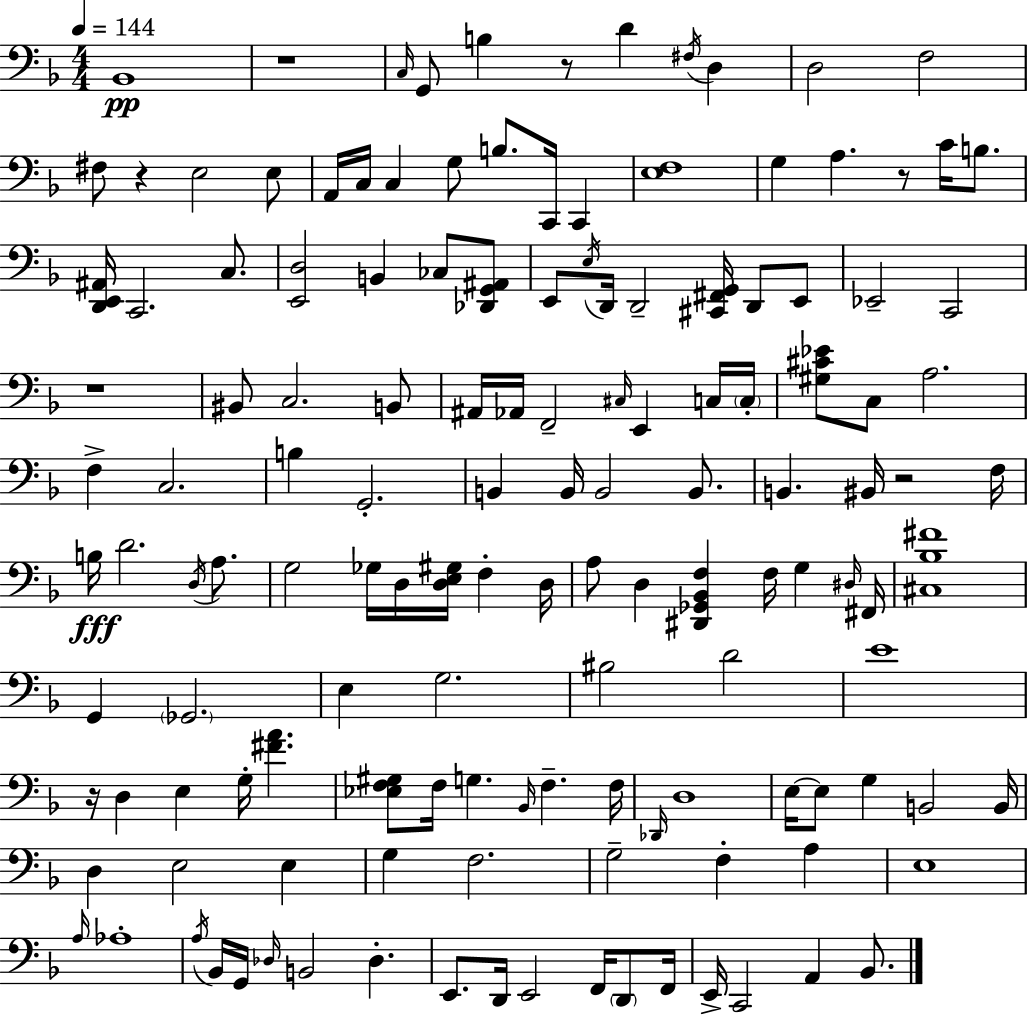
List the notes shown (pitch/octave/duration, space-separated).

Bb2/w R/w {C3/s} G2/e B3/q R/e D4/q {F#3/s} D3/q D3/h F3/h F#3/e R/q E3/h E3/e A2/s C3/s C3/q G3/e B3/e. C2/s C2/q [E3,F3]/w G3/q A3/q. R/e C4/s B3/e. [D2,E2,A#2]/s C2/h. C3/e. [E2,D3]/h B2/q Cb3/e [Db2,G2,A#2]/e E2/e {E3/s} D2/s D2/h [C#2,F#2,G2]/s D2/e E2/e Eb2/h C2/h R/w B#2/e C3/h. B2/e A#2/s Ab2/s F2/h {C#3/s} E2/q C3/s C3/s [G#3,C#4,Eb4]/e C3/e A3/h. F3/q C3/h. B3/q G2/h. B2/q B2/s B2/h B2/e. B2/q. B#2/s R/h F3/s B3/s D4/h. {D3/s} A3/e. G3/h Gb3/s D3/s [D3,E3,G#3]/s F3/q D3/s A3/e D3/q [D#2,Gb2,Bb2,F3]/q F3/s G3/q {D#3/s} F#2/s [C#3,Bb3,F#4]/w G2/q Gb2/h. E3/q G3/h. B#3/h D4/h E4/w R/s D3/q E3/q G3/s [F#4,A4]/q. [Eb3,F3,G#3]/e F3/s G3/q. {Bb2/s} F3/q. F3/s {Db2/s} D3/w E3/s E3/e G3/q B2/h B2/s D3/q E3/h E3/q G3/q F3/h. G3/h F3/q A3/q E3/w {A3/s} Ab3/w {A3/s} Bb2/s G2/s {Db3/s} B2/h Db3/q. E2/e. D2/s E2/h F2/s D2/e F2/s E2/s C2/h A2/q Bb2/e.